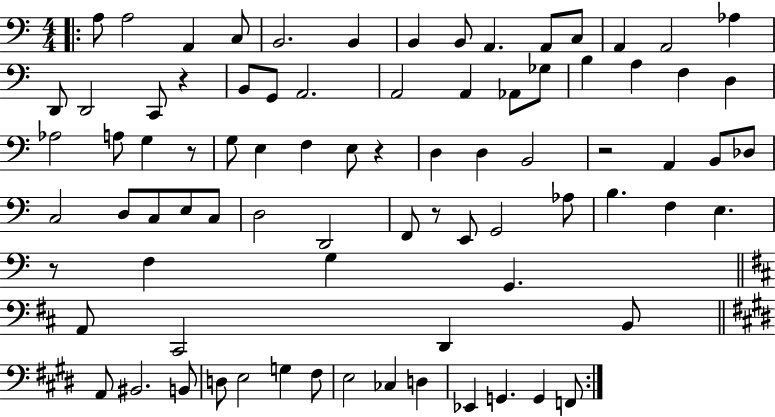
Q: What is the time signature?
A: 4/4